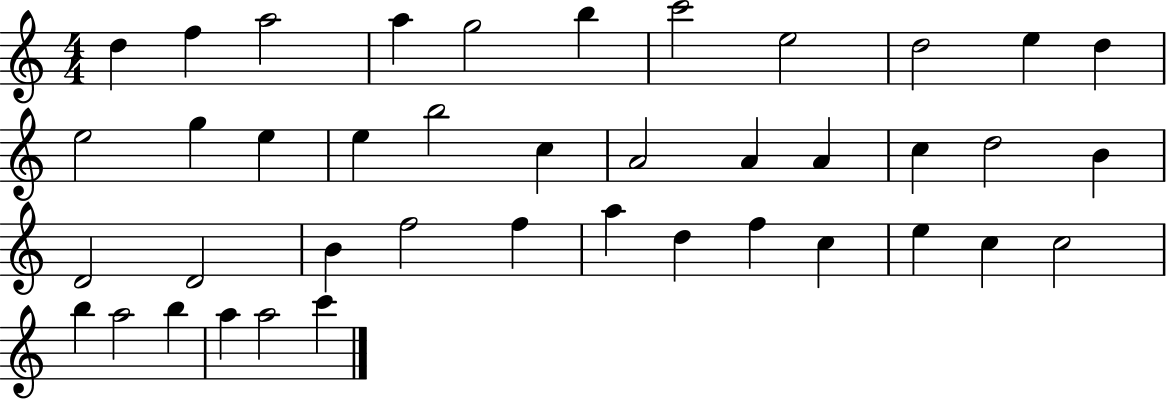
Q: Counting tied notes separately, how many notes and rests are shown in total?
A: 41